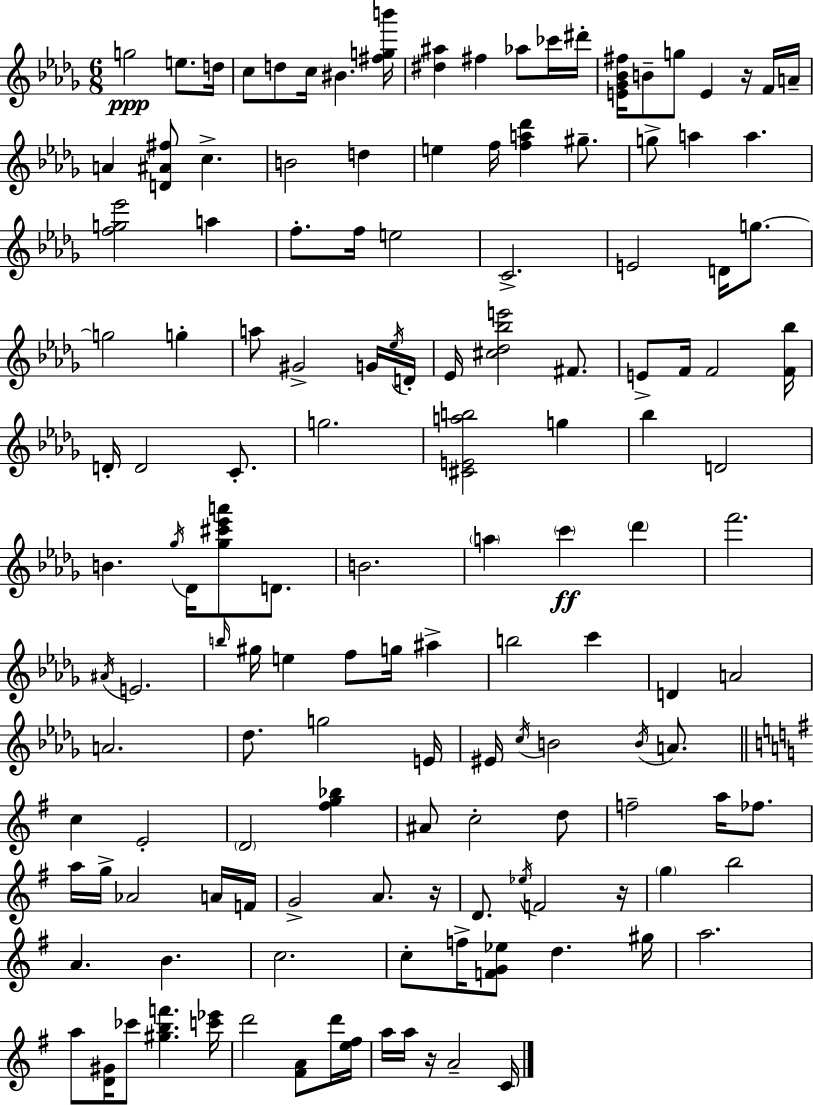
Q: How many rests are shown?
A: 4